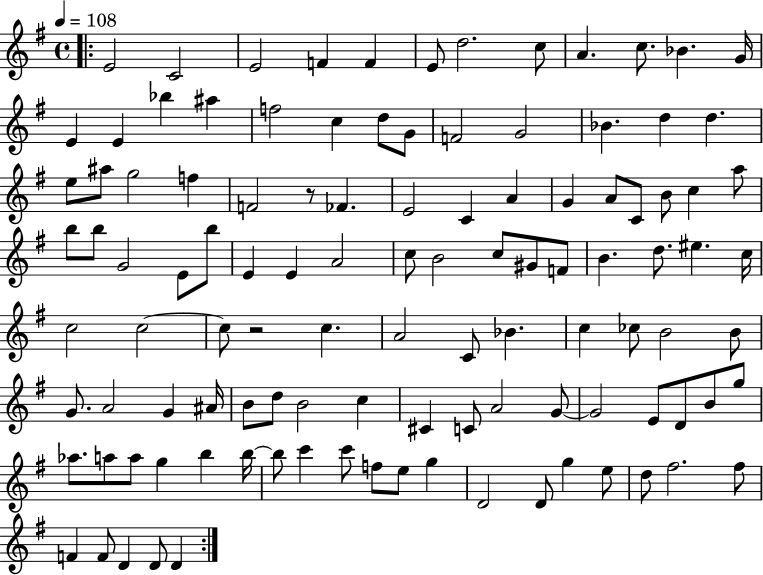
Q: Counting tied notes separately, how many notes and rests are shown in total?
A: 111